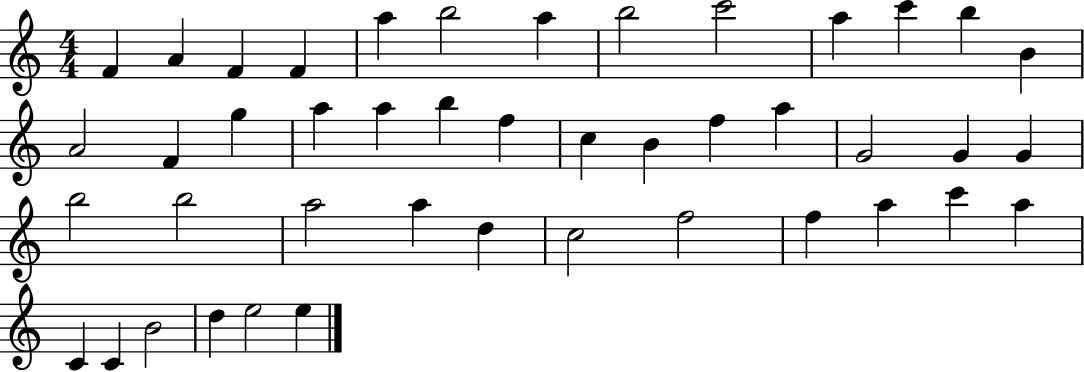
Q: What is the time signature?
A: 4/4